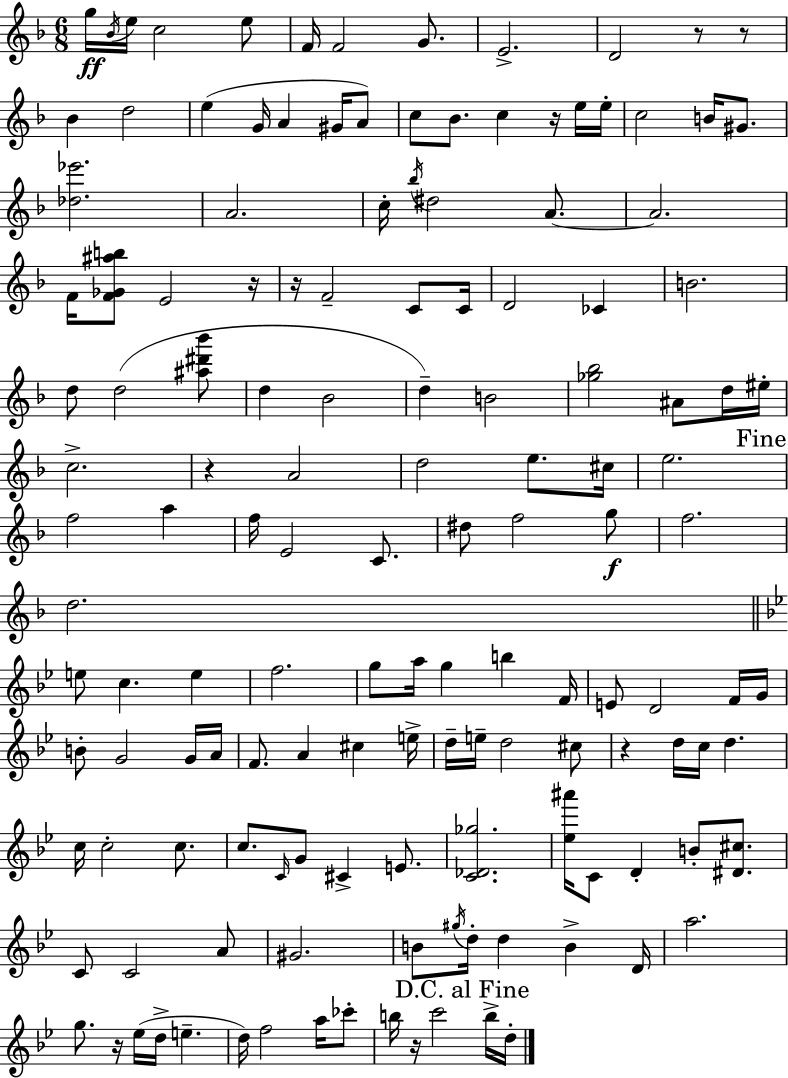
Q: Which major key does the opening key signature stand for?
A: F major